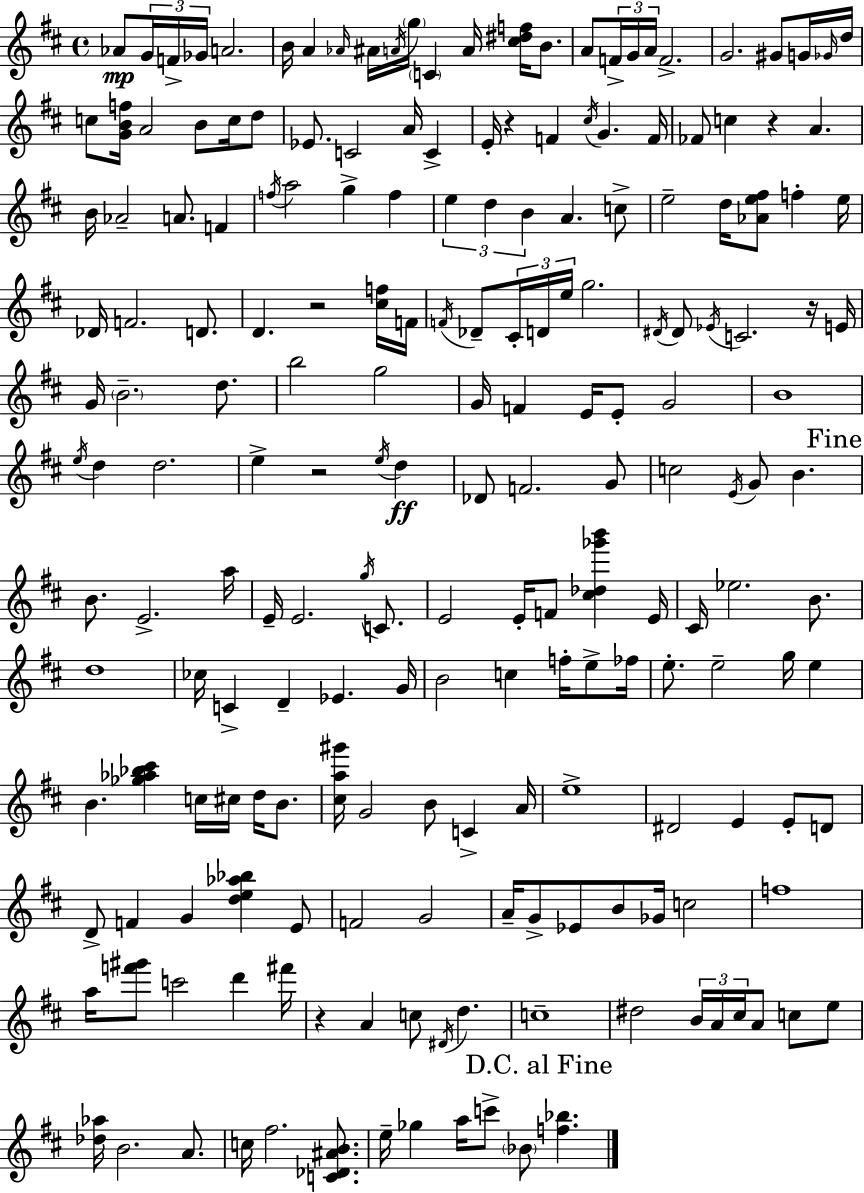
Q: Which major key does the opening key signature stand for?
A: D major